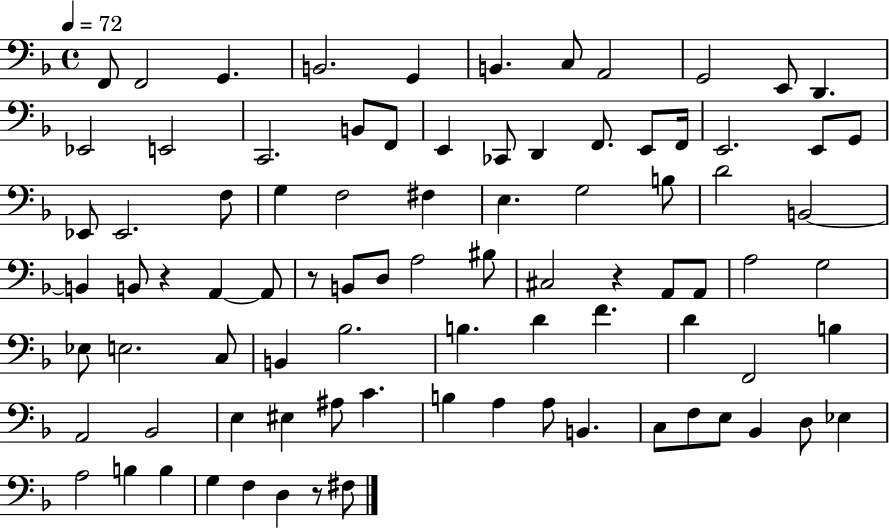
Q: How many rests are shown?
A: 4